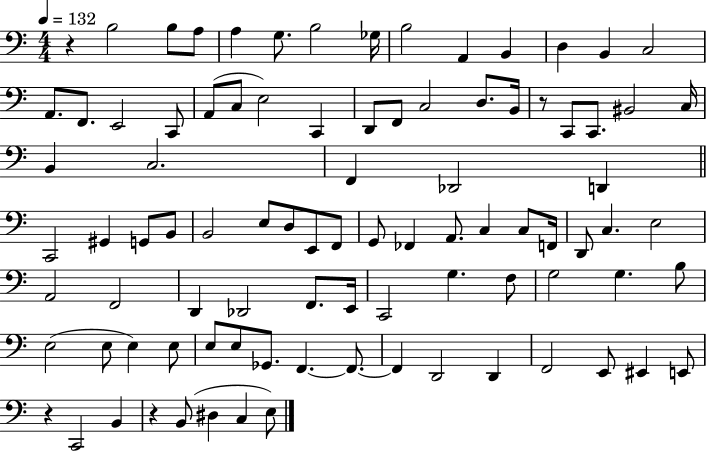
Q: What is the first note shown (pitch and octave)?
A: B3